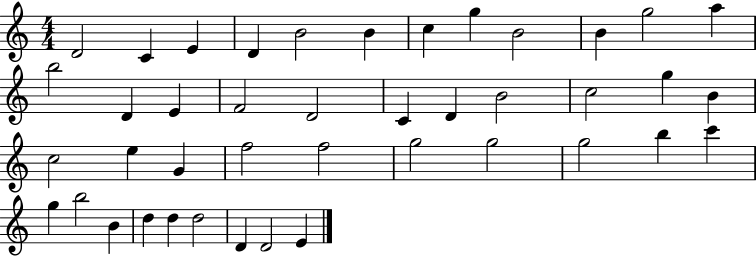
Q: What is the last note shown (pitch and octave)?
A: E4